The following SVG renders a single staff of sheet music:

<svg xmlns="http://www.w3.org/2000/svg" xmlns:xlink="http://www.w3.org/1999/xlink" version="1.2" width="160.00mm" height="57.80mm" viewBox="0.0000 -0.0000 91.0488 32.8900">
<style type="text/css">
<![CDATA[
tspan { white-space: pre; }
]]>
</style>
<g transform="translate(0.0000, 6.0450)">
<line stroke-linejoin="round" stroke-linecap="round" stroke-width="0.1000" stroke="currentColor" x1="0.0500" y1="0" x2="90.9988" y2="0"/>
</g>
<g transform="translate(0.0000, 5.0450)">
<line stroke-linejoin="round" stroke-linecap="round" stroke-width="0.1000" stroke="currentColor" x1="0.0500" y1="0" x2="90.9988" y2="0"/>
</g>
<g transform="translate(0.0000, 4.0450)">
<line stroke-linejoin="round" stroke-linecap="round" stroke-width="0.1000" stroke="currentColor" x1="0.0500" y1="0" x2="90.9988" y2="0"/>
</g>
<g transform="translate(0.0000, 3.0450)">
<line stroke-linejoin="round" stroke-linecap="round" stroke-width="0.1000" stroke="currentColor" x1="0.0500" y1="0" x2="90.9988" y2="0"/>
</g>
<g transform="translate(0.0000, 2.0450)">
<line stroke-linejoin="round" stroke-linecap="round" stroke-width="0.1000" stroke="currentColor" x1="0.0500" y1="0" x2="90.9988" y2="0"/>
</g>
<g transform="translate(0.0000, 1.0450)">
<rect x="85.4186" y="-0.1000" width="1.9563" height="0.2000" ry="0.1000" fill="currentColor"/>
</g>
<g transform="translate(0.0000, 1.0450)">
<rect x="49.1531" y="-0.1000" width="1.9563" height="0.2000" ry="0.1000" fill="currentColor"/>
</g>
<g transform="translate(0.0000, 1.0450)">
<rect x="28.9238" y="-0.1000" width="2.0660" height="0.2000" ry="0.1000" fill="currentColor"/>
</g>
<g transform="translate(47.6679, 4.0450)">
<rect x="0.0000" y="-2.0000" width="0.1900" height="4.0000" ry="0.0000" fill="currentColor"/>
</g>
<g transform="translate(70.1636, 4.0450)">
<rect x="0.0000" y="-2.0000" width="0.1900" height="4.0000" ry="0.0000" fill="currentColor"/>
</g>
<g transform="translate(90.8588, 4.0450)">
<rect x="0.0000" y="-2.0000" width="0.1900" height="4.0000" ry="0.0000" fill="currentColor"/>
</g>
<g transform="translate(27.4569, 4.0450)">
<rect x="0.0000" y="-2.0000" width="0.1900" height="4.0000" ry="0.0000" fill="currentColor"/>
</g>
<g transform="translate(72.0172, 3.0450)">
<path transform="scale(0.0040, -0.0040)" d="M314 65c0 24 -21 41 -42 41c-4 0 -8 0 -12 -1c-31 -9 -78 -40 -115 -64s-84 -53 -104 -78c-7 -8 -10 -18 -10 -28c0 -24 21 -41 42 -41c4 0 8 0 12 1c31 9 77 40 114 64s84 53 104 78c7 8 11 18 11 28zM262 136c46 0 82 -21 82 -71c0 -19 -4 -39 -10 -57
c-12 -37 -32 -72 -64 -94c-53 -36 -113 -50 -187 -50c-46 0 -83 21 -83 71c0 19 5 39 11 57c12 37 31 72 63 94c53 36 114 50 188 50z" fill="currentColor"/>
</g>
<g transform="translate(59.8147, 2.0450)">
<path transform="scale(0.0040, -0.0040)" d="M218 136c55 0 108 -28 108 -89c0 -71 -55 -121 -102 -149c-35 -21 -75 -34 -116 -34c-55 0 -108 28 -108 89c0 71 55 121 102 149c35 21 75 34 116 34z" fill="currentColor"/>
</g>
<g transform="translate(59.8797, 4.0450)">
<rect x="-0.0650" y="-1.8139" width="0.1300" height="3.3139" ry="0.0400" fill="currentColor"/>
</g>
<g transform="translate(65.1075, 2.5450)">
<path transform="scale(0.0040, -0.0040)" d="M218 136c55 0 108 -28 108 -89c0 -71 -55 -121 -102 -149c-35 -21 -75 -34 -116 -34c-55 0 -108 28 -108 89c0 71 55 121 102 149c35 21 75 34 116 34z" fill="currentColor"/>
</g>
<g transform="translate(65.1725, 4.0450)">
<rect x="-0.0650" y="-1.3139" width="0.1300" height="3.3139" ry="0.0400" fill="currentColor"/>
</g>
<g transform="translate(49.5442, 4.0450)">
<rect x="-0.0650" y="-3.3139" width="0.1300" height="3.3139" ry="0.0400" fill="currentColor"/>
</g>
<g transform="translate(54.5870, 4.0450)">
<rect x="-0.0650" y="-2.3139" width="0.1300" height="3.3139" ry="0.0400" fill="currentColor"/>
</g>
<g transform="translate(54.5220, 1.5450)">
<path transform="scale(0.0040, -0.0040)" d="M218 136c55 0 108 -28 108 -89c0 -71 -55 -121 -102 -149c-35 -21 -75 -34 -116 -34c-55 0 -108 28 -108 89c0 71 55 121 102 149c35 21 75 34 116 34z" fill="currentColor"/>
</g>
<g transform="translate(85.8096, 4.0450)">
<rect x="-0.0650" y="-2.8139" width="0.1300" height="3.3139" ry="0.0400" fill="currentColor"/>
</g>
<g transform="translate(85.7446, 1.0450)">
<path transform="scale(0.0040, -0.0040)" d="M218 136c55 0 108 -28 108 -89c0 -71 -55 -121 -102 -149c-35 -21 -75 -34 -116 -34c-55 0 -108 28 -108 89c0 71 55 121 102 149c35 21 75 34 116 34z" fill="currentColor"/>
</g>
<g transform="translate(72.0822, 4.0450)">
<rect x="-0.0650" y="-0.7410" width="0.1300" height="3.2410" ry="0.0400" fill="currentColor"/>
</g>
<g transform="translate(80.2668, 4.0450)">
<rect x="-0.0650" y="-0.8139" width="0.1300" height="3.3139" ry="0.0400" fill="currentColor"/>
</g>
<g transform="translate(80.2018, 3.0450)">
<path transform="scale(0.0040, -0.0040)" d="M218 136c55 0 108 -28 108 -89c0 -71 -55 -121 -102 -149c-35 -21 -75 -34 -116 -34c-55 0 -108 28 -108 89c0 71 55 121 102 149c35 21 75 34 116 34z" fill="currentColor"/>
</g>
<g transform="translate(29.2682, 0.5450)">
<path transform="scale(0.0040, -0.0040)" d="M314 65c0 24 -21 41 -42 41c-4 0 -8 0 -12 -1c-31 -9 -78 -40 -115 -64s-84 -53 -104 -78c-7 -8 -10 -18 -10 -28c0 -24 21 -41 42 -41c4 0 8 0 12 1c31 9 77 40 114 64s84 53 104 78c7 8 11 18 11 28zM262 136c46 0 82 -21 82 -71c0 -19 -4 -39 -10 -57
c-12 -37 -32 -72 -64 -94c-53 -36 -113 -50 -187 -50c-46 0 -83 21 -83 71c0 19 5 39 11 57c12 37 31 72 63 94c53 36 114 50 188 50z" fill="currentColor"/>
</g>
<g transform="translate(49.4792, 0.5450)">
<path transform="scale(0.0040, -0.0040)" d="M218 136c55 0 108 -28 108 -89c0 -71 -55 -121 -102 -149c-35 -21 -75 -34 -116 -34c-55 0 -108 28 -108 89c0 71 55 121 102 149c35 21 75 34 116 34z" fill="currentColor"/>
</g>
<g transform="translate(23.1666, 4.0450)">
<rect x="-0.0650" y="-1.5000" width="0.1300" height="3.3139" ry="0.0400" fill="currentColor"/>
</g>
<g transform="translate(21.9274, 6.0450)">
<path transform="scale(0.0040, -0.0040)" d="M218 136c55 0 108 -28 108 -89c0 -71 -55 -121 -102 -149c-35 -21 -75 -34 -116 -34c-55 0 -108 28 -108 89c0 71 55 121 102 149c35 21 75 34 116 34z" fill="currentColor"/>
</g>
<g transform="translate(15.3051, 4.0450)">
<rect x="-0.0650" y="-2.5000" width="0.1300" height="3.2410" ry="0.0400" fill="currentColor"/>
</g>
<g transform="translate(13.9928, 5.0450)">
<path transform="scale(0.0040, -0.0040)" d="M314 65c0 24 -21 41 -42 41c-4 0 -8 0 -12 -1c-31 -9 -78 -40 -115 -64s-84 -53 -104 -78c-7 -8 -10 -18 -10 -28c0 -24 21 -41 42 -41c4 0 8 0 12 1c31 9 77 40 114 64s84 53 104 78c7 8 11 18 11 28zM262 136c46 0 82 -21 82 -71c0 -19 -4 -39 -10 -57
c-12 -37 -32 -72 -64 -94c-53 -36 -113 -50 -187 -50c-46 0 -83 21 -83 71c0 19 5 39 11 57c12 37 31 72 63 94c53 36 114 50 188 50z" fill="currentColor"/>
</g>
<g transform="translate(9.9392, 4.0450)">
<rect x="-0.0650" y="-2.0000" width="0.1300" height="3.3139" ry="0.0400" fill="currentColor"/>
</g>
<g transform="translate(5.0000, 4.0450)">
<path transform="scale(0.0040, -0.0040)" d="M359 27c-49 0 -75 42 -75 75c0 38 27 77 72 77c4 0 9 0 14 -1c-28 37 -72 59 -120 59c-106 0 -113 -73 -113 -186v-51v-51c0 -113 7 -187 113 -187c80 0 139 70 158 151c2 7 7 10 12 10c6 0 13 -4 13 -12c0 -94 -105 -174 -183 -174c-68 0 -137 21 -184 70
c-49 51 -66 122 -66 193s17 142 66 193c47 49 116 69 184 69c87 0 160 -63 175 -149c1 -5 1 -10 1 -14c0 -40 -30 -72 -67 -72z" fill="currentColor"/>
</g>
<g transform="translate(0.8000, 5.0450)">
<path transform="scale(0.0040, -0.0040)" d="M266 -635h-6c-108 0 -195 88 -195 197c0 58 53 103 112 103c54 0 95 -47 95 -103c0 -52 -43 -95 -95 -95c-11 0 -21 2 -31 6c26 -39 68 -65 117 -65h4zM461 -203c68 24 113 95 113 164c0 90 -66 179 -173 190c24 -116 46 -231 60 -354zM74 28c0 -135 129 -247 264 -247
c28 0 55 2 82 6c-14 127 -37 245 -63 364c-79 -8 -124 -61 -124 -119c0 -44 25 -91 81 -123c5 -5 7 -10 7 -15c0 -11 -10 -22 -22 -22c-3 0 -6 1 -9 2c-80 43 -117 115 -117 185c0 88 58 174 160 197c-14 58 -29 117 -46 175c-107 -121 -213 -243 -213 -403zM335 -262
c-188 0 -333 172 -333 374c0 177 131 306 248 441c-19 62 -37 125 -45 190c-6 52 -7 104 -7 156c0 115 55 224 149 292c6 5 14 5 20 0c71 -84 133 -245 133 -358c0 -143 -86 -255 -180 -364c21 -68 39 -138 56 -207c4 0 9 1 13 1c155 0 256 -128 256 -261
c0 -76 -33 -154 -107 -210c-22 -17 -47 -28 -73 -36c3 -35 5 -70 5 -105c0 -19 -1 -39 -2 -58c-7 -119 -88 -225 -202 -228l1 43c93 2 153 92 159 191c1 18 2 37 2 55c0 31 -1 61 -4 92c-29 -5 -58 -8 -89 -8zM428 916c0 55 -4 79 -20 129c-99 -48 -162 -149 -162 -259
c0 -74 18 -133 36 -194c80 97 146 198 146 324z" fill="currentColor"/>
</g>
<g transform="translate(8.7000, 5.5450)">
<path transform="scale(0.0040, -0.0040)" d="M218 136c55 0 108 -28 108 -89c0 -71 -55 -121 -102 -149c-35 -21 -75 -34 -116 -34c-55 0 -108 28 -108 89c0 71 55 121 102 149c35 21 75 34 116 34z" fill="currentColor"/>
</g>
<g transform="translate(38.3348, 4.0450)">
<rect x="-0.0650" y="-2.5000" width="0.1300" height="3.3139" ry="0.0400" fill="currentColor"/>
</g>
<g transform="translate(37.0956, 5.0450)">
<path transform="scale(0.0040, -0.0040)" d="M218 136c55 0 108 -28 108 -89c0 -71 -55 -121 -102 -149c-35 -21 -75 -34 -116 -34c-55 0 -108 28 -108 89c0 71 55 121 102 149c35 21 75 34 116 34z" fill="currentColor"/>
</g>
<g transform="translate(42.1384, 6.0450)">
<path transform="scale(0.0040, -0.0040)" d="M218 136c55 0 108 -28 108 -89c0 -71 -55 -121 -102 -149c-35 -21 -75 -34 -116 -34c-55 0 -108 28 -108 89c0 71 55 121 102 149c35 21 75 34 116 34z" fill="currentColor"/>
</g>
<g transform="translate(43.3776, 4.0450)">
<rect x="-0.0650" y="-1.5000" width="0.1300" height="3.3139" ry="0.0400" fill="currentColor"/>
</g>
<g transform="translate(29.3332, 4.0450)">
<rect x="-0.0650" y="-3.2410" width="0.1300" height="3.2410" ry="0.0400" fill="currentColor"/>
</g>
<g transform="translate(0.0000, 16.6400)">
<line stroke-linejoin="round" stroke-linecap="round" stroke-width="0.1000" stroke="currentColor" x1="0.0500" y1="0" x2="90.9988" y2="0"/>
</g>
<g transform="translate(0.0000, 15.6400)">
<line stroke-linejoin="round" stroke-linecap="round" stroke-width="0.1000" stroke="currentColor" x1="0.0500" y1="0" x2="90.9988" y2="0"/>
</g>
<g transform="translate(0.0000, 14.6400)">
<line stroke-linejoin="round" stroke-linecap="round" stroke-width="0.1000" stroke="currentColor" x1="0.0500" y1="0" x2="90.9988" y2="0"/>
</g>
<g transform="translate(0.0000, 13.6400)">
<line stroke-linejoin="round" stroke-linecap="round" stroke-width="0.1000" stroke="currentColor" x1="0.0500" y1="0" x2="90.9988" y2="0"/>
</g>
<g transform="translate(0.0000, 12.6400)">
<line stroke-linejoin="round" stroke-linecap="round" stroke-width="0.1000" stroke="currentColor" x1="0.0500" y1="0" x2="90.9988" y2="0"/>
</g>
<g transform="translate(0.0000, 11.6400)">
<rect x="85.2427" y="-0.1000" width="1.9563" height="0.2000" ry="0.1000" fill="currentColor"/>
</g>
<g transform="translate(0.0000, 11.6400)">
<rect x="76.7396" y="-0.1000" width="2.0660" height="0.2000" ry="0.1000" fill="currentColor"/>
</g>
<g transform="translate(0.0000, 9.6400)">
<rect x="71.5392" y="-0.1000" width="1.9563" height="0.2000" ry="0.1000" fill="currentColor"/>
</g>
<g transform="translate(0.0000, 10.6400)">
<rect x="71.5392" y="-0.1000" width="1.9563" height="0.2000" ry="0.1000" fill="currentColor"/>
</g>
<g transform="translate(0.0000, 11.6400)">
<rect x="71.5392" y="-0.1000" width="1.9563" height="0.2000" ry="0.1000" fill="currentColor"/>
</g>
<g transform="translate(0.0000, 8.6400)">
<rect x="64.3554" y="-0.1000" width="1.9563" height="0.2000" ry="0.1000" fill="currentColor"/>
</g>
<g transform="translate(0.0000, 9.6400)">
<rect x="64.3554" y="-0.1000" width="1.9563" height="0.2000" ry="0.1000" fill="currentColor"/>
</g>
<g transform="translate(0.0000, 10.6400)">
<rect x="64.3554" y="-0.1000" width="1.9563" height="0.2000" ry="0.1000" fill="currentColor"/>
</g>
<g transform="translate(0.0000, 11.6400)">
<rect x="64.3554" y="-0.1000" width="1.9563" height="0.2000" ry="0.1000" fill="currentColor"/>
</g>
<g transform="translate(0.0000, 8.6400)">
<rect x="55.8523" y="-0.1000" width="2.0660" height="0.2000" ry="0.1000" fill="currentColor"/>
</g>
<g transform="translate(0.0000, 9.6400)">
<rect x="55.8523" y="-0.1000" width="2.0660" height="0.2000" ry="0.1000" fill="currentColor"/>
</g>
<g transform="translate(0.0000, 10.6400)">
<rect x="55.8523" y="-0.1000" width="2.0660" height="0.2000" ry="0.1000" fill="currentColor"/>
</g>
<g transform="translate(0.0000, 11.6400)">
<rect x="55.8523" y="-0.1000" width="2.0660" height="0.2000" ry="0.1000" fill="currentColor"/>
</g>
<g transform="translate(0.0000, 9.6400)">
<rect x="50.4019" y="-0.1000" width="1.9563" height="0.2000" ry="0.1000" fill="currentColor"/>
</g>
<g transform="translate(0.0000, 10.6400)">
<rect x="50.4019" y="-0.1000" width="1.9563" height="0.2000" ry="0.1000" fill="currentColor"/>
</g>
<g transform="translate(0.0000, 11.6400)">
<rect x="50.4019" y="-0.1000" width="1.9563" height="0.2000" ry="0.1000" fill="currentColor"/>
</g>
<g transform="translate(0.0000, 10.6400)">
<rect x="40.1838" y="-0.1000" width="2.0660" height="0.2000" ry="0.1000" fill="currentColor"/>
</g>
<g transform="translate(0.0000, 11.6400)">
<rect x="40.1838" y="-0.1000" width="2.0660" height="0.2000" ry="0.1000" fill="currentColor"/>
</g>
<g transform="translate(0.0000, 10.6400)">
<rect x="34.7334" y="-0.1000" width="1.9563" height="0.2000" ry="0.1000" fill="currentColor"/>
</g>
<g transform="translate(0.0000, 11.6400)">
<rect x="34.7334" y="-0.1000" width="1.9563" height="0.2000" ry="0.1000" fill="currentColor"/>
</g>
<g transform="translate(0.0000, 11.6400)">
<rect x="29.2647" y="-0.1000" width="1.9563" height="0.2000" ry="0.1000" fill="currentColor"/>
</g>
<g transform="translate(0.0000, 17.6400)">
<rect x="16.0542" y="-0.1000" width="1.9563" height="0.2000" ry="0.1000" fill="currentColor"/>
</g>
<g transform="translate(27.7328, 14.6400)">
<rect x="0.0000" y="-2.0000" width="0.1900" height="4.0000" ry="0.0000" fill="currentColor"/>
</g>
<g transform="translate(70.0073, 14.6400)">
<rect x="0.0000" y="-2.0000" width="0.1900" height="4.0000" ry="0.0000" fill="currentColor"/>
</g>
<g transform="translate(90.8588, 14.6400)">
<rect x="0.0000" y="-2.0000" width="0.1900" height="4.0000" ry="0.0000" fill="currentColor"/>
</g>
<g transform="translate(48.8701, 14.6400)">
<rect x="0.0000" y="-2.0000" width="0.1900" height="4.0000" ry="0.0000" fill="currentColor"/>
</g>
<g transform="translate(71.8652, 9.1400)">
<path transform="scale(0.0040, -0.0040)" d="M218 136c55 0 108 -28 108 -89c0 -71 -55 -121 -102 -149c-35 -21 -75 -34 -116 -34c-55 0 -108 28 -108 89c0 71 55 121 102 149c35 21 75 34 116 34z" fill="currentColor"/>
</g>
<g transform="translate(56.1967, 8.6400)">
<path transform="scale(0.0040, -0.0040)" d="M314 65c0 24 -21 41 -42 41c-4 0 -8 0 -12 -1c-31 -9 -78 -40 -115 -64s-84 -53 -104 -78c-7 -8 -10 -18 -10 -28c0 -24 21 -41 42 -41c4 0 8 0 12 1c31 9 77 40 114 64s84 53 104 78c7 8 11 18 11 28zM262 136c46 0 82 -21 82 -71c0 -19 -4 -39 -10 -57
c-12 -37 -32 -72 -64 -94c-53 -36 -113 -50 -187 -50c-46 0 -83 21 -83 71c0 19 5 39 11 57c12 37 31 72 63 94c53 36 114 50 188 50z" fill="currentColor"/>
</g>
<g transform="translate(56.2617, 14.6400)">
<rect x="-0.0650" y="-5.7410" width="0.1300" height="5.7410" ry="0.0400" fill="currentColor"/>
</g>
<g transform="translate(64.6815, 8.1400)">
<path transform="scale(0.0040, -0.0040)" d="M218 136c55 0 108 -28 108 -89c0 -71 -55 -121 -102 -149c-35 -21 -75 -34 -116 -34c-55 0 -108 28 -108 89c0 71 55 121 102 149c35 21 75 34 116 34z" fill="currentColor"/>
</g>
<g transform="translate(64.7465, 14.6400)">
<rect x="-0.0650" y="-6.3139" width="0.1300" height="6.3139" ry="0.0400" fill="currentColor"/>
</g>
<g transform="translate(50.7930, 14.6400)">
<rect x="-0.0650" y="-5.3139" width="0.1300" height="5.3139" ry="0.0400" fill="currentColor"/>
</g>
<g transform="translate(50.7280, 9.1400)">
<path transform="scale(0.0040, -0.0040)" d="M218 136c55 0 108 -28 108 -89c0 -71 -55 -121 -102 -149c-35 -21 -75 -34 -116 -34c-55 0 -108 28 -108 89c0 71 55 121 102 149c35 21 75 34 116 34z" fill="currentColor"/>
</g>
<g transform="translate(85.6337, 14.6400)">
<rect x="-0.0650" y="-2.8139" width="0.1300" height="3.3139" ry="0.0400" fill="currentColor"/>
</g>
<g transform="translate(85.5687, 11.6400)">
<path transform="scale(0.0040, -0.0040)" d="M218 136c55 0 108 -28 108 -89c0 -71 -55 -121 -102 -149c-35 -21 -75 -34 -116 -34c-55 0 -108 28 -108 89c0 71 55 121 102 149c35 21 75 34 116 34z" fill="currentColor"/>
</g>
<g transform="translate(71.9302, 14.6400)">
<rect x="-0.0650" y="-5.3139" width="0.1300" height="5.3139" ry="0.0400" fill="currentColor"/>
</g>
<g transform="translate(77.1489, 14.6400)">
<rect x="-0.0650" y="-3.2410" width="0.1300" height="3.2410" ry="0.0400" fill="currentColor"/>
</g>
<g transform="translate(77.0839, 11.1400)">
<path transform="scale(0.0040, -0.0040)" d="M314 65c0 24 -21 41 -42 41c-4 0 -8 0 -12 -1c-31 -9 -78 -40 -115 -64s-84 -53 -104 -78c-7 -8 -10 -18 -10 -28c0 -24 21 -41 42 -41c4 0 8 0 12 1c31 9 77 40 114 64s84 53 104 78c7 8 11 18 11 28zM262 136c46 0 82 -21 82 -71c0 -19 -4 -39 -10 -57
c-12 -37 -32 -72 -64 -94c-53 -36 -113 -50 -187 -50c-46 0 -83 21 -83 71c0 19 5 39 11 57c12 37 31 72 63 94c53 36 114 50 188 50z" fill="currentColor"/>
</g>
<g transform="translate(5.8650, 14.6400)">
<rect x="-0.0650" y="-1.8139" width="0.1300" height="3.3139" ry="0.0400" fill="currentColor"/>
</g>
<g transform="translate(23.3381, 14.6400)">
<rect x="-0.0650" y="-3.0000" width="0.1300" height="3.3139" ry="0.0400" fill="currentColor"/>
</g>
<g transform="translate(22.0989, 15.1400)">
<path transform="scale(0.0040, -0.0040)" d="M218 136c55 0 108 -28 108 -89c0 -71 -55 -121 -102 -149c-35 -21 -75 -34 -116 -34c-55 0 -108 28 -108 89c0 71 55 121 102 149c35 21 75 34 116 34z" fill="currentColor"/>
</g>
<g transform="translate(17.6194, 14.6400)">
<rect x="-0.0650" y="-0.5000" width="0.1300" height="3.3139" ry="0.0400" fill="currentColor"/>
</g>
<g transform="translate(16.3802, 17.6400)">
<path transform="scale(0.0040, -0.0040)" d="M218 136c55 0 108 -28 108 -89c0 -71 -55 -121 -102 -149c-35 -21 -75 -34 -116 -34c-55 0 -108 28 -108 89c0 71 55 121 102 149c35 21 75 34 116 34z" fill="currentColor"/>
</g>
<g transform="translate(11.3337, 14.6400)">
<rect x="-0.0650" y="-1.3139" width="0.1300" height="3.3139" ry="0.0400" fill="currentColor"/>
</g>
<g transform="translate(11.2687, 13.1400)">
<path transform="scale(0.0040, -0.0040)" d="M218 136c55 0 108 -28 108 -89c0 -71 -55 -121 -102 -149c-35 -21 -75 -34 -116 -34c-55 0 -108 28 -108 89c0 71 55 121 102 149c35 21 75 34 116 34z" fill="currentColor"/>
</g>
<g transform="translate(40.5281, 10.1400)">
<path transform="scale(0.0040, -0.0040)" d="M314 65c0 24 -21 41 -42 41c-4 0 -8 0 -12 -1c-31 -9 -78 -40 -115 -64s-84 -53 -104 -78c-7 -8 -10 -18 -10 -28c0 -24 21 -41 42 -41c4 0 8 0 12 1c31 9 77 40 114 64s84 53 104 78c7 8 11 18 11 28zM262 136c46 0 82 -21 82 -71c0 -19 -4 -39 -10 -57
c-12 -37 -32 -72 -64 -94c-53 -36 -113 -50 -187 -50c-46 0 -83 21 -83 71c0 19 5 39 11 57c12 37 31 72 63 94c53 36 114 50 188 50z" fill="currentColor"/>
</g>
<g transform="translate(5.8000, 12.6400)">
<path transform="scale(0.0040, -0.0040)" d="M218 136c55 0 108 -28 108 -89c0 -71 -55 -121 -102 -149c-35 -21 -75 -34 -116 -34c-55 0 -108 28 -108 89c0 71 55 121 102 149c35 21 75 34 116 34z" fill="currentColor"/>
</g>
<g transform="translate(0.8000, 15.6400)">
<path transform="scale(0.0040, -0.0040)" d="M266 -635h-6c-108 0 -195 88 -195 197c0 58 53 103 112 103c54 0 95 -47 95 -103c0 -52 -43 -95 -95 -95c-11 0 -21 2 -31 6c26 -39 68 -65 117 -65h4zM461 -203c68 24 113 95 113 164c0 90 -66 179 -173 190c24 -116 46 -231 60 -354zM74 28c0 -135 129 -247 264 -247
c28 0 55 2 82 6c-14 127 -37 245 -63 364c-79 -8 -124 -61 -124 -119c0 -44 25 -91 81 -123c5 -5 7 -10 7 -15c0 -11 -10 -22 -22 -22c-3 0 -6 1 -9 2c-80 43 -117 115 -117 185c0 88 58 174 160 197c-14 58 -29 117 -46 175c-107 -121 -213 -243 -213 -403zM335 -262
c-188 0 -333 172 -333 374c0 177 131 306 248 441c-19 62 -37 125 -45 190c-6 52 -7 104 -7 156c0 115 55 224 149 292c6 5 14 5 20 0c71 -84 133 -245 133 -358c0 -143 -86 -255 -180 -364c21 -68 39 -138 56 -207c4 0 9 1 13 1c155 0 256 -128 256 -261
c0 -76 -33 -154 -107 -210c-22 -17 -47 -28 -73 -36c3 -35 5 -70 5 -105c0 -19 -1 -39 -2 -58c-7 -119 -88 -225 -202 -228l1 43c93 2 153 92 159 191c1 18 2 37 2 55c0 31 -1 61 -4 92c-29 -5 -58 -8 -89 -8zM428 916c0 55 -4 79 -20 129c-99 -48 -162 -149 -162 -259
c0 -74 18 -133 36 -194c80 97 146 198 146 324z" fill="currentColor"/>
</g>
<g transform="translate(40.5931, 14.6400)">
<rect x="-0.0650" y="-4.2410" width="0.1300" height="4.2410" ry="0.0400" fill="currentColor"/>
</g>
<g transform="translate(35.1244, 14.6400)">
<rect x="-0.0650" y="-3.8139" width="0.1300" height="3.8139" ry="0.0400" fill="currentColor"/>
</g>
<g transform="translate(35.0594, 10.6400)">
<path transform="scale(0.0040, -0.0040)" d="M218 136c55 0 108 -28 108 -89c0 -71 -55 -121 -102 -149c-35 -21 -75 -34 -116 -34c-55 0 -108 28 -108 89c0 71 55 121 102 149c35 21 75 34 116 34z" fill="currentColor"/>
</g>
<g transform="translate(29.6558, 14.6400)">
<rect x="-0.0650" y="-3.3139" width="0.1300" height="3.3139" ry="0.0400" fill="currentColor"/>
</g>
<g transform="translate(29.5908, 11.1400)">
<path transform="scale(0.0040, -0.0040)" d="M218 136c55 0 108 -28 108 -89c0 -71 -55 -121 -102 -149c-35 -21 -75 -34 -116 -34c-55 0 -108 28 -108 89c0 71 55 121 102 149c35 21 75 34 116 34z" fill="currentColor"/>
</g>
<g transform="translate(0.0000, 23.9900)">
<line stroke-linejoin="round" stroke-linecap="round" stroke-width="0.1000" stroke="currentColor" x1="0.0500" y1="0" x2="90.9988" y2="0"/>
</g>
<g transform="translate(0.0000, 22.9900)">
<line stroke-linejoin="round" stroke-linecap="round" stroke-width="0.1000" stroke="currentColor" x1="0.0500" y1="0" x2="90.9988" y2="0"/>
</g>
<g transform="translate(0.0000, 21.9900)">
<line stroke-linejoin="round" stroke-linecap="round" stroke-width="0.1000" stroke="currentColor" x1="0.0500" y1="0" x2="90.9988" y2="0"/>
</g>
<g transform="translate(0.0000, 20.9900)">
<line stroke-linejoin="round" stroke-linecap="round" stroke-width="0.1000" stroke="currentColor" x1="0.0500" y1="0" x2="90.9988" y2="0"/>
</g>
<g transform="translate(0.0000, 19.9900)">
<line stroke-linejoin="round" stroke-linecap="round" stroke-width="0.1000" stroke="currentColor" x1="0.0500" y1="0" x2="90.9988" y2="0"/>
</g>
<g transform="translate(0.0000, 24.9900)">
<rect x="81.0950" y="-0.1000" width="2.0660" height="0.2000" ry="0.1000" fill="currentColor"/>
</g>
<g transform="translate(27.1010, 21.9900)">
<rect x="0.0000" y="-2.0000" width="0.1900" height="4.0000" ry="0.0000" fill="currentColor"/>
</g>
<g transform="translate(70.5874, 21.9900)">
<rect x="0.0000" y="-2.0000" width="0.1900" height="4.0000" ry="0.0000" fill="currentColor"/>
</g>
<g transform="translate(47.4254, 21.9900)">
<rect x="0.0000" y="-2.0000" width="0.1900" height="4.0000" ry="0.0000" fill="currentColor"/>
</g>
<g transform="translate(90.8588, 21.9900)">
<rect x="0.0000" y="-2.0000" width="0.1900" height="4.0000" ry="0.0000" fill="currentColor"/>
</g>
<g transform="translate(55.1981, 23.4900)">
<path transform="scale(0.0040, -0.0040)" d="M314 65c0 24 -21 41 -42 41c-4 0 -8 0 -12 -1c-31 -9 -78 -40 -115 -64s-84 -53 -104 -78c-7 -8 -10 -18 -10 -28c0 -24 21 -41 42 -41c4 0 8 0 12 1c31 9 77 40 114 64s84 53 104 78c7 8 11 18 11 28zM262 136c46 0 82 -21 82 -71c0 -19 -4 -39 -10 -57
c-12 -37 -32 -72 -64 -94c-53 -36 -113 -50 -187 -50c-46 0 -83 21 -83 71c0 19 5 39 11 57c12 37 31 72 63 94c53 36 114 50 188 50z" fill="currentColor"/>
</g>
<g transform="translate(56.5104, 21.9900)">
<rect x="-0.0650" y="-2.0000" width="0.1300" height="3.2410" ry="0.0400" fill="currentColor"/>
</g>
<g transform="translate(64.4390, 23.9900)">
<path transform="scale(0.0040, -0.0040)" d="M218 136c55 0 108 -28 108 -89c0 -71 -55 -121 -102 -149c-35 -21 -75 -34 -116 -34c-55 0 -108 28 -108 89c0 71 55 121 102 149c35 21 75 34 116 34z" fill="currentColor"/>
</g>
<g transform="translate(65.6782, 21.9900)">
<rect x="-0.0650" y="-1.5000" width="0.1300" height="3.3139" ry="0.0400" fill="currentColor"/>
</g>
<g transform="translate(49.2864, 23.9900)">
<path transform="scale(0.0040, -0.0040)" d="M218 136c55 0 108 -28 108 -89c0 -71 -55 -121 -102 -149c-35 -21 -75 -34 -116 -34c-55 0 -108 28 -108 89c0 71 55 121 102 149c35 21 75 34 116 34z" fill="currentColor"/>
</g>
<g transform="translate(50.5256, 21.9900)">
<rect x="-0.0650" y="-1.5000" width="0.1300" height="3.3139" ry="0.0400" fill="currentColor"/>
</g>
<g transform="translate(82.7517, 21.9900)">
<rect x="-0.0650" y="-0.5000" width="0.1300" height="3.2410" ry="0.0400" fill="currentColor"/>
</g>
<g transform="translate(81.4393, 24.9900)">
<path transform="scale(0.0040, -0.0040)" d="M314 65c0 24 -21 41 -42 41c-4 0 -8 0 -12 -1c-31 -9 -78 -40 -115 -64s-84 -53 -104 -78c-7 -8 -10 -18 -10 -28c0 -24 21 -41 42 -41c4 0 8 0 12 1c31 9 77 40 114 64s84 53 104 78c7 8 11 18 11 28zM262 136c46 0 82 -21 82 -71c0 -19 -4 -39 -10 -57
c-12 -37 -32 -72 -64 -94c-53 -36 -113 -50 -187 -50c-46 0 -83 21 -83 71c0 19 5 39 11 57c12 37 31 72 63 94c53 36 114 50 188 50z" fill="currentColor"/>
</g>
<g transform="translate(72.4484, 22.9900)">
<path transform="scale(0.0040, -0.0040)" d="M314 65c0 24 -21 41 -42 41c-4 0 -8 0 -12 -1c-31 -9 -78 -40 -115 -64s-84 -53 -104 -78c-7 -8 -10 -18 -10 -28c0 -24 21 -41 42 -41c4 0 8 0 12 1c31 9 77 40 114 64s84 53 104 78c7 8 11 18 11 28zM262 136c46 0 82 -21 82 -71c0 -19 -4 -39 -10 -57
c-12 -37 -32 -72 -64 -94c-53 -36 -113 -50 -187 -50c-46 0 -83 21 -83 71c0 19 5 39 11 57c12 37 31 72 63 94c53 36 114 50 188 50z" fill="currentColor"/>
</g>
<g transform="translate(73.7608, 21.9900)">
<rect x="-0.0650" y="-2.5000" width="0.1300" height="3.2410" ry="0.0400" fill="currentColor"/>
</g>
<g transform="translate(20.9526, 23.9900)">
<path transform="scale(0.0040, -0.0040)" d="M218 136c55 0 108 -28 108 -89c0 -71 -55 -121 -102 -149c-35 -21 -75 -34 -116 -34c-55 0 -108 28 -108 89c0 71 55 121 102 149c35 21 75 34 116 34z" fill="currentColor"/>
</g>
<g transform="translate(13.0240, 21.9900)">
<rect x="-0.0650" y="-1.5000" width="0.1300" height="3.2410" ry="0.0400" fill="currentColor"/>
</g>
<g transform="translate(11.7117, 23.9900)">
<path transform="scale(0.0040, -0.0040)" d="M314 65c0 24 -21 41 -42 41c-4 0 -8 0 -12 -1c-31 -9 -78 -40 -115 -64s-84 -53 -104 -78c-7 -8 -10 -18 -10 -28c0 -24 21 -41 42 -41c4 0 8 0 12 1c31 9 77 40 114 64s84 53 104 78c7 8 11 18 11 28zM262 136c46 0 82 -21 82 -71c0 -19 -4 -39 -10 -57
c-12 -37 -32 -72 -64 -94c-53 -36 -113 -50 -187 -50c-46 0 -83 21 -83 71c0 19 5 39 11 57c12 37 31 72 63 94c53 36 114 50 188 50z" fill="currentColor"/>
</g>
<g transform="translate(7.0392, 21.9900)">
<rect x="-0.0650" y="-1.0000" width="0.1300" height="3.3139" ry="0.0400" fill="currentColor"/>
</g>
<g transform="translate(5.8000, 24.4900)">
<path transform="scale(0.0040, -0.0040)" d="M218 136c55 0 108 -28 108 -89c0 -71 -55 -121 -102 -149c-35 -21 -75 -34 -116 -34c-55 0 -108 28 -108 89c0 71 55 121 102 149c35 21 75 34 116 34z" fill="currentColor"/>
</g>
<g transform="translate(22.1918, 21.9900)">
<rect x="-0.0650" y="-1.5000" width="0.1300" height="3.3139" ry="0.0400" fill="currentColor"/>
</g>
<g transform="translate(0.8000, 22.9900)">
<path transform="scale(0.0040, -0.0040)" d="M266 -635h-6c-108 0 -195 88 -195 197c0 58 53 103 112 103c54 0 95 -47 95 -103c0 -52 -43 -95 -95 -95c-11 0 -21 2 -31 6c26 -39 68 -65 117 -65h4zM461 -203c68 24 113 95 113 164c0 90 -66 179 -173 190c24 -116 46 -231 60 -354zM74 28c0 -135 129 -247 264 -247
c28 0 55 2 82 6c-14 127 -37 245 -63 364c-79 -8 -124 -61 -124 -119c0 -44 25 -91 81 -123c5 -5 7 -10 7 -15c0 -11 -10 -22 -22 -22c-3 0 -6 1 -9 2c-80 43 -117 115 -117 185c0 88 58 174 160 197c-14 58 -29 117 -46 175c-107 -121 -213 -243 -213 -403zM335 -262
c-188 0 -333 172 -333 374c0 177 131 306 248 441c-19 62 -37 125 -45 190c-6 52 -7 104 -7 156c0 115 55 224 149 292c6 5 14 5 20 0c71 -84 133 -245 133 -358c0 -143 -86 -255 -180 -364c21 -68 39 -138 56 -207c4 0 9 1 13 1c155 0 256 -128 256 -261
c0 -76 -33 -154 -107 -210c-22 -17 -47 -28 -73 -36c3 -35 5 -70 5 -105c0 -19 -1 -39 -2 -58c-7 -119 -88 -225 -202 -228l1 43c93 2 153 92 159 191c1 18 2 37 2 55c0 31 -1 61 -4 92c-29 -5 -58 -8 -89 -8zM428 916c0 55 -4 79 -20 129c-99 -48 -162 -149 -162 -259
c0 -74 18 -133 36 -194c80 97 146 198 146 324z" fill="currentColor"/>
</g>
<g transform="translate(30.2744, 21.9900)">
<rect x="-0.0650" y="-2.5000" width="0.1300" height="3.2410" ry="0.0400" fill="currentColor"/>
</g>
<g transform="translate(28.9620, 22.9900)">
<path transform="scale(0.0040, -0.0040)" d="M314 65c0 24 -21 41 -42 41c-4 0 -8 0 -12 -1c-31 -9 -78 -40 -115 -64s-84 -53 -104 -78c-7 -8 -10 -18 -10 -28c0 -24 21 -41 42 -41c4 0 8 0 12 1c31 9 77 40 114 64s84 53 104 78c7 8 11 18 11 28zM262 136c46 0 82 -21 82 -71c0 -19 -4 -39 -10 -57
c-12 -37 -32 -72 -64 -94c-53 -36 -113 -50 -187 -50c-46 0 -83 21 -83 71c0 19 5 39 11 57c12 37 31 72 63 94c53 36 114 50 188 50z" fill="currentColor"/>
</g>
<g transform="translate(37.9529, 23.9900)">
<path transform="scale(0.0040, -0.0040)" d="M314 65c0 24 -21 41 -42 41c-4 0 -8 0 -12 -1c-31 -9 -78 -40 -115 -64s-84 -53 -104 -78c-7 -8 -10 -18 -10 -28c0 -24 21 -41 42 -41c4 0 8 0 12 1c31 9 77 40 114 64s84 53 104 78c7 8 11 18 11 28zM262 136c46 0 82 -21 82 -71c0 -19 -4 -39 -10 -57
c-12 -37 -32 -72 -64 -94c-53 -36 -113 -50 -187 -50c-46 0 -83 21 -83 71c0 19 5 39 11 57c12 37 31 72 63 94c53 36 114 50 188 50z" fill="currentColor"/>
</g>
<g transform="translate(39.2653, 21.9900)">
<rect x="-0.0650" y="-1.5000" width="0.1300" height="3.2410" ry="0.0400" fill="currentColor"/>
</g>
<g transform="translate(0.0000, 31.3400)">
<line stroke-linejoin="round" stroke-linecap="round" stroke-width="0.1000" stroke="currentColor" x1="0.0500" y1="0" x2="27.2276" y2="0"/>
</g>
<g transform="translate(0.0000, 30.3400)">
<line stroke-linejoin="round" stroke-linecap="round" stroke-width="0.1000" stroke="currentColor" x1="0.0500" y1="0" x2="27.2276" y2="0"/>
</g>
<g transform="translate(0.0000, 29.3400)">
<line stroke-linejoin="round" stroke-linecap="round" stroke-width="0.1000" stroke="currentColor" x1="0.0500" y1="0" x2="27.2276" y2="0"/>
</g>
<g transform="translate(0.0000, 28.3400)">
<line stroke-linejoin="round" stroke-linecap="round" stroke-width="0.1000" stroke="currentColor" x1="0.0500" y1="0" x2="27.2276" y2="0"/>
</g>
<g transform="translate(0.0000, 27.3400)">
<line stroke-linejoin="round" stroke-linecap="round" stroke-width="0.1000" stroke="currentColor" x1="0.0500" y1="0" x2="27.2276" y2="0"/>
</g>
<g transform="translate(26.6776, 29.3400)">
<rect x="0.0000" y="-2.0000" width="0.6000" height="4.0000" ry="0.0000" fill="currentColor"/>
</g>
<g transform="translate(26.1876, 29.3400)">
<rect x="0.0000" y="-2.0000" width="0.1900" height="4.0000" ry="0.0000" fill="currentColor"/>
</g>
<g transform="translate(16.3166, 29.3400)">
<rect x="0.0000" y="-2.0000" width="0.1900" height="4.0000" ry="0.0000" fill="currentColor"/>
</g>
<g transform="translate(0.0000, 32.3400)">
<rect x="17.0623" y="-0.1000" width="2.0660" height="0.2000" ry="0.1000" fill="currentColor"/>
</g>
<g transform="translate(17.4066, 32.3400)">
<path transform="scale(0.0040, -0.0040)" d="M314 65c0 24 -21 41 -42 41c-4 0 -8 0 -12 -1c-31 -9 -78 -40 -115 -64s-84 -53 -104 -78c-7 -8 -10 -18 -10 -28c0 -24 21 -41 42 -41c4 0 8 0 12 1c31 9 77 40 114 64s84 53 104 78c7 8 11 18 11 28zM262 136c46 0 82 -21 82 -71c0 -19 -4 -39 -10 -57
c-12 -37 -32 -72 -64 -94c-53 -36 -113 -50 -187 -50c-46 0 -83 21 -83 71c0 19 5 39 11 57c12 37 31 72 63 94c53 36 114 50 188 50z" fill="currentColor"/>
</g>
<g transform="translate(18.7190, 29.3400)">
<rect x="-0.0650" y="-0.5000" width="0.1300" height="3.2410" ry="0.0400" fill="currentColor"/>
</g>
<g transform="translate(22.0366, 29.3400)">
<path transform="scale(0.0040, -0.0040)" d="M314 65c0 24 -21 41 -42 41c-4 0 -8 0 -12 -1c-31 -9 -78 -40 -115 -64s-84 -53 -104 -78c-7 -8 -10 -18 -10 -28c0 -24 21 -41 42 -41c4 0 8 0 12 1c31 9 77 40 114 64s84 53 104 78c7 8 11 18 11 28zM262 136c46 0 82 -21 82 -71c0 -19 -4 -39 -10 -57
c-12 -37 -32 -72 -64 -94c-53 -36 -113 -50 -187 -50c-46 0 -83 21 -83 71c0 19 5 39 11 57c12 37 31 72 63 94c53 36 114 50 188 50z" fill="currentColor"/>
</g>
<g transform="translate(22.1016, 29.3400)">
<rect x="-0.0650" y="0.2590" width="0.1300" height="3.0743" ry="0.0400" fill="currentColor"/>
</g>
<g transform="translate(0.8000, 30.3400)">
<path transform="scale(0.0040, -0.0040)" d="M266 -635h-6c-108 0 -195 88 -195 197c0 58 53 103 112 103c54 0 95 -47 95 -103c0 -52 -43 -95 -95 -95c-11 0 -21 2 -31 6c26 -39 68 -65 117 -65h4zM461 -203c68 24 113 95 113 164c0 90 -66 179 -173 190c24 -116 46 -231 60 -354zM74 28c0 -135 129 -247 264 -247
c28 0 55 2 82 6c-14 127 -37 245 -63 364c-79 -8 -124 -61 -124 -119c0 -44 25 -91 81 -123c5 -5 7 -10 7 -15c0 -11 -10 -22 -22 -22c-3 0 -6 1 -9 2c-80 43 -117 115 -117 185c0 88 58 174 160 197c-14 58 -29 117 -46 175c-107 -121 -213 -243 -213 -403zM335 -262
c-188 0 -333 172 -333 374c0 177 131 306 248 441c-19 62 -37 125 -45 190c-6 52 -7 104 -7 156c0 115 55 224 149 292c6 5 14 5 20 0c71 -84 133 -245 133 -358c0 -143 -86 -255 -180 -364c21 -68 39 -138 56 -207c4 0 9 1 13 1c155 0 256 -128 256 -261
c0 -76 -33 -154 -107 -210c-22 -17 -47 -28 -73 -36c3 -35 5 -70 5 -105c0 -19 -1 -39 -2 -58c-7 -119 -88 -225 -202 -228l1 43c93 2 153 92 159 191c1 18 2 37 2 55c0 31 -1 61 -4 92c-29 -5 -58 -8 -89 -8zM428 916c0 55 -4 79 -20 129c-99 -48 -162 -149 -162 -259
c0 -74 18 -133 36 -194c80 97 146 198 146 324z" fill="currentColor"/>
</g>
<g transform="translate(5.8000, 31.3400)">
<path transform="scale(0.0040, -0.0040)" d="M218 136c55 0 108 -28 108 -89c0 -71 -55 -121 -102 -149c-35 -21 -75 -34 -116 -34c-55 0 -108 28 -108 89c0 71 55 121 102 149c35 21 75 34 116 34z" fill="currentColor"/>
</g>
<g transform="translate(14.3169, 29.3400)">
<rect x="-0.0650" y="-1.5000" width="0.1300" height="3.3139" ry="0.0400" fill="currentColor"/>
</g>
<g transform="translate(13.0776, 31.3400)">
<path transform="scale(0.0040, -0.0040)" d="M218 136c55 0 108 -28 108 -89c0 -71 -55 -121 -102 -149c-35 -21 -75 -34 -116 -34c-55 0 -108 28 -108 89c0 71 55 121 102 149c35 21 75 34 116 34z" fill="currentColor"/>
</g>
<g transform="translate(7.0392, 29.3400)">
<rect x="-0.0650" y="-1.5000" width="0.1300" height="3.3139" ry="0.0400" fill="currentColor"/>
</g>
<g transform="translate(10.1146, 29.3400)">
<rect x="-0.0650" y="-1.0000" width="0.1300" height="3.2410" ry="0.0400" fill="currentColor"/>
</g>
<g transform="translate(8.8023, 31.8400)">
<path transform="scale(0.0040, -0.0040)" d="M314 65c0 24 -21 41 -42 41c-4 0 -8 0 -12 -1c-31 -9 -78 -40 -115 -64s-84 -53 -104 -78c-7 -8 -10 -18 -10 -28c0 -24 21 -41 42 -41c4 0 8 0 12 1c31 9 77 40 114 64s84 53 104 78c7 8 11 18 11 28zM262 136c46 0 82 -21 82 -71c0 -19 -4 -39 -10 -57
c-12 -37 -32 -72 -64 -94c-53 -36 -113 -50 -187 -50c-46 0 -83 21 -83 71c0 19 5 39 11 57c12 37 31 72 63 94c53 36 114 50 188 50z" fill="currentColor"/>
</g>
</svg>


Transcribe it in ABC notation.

X:1
T:
M:C
L:1/8
K:C
F2 G4 E2 | b4 G2 E2 | b2 g2 f2 e2 | d4 d2 a2 |
f2 e2 C2 A2 | b2 c'2 d'4 | f'2 g'4 a'2 | f'2 b4 a2 |
D2 E4 E2 | G4 E4 | E2 F4 E2 | G4 C4 |
E2 D4 E2 | C4 B4 |]